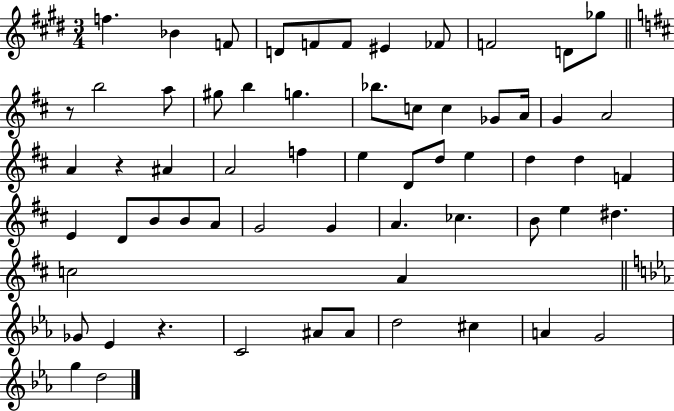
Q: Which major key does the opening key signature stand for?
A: E major